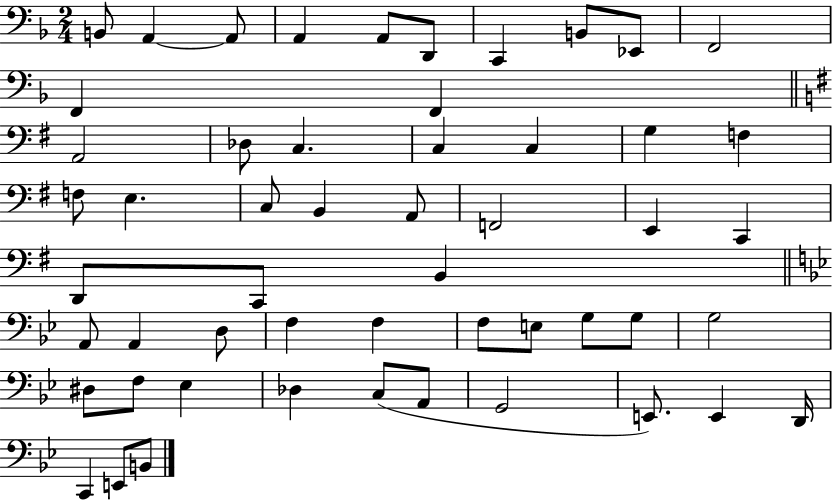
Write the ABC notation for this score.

X:1
T:
M:2/4
L:1/8
K:F clef=bass
=B,, A,,2- A,, | A,,2 A,, D,, | C,,2 =B,, _E,, | F,,4 |
F,,2 F,,2 ||
K:G clef=bass
A,,4 | _D, C,3 | C,2 C,2 | G,2 =F,2 |
=F, E,3 | C, B,,2 A,, | =F,,4 | E,,2 C,,2 |
D,, C,, B,,2 ||
K:Gm clef=bass
A,, A,,2 D, | F,2 F,2 | F, =E, G, G, | G,4 |
^D, F, E,2 | _D,2 (C, A,, | G,,4 | =E,,3/2) =E,,2 D,,/2 |
C,,2 =E,, =B,, |]